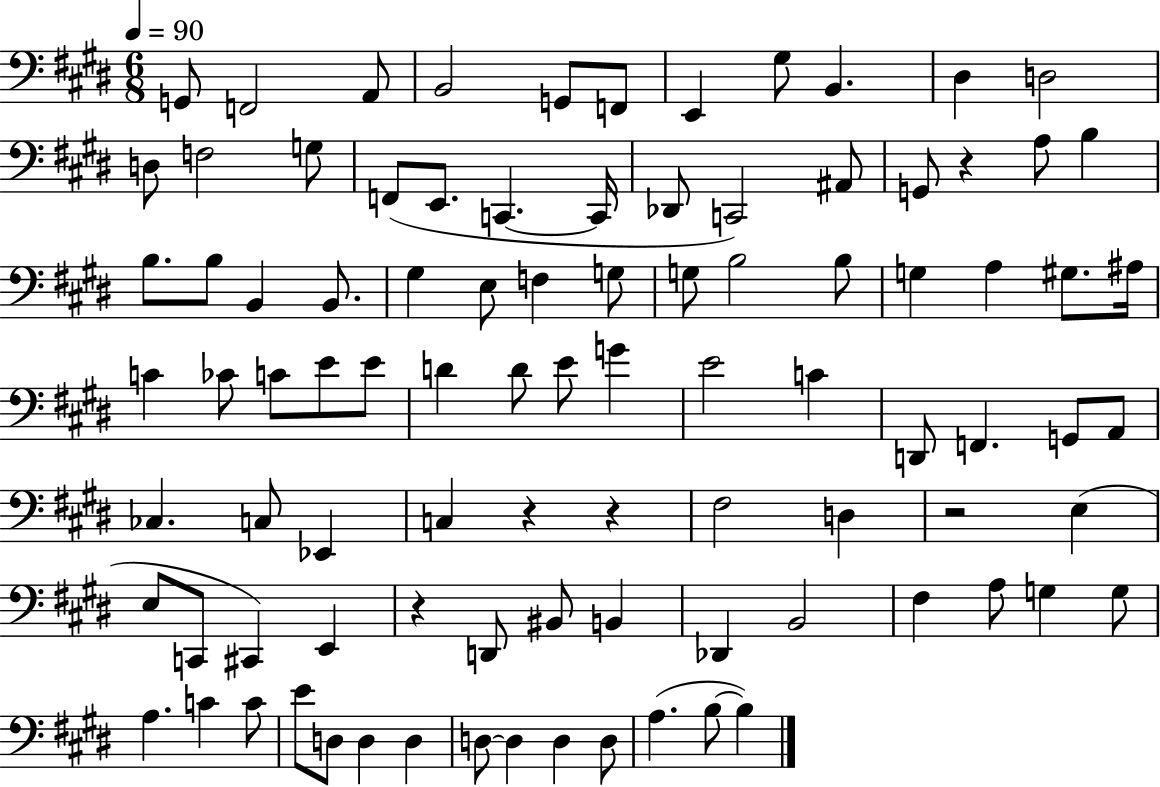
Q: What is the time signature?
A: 6/8